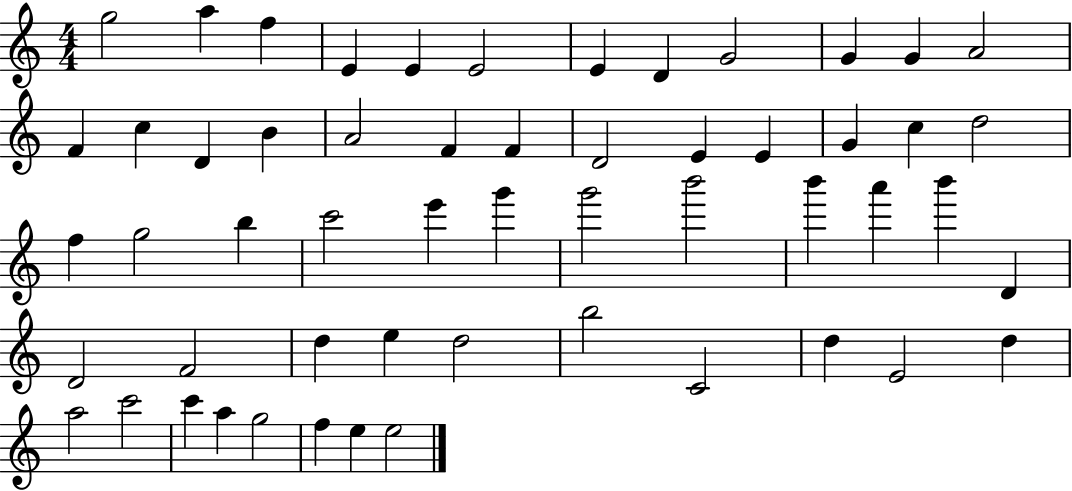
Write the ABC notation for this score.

X:1
T:
M:4/4
L:1/8
K:C
g4 a2 f2 | E2 E2 E4 | E2 D2 G4 | G2 G2 A4 |
F2 c2 D2 B2 | A4 F2 F2 | D4 E2 E2 | G2 c2 d4 |
f2 g4 b2 | c'4 e'2 g'2 | g'4 b'4 | b'2 a'2 b'2 D2 |
D4 F4 | d2 e2 d4 | b4 C4 | d2 E4 d2 |
a4 c'4 | c'2 a2 g4 | f2 e2 e4 |]